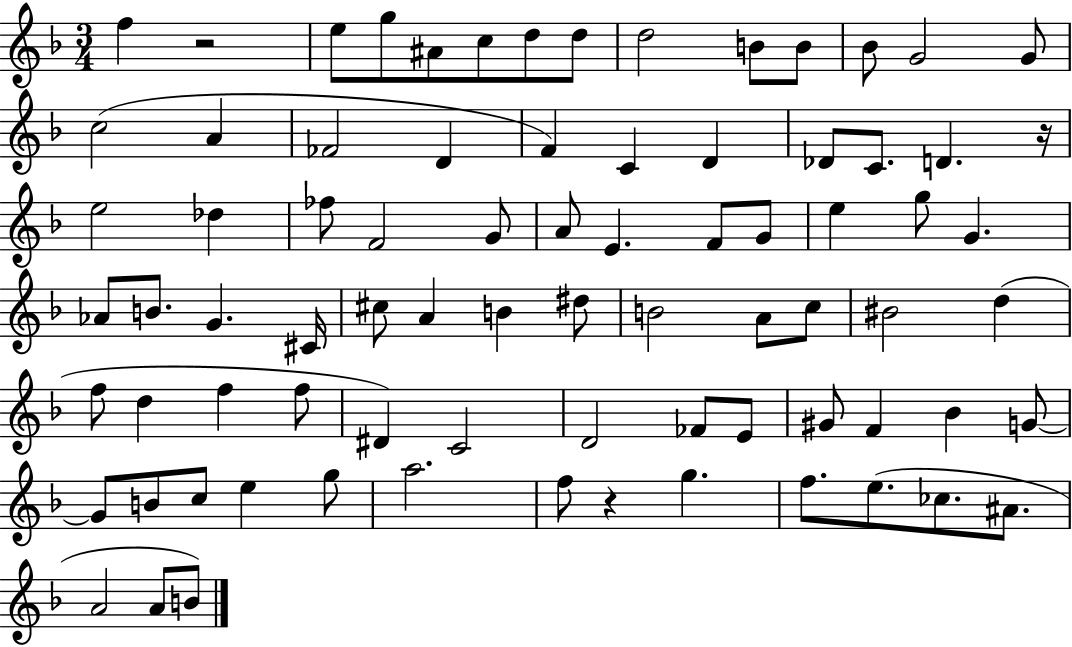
{
  \clef treble
  \numericTimeSignature
  \time 3/4
  \key f \major
  f''4 r2 | e''8 g''8 ais'8 c''8 d''8 d''8 | d''2 b'8 b'8 | bes'8 g'2 g'8 | \break c''2( a'4 | fes'2 d'4 | f'4) c'4 d'4 | des'8 c'8. d'4. r16 | \break e''2 des''4 | fes''8 f'2 g'8 | a'8 e'4. f'8 g'8 | e''4 g''8 g'4. | \break aes'8 b'8. g'4. cis'16 | cis''8 a'4 b'4 dis''8 | b'2 a'8 c''8 | bis'2 d''4( | \break f''8 d''4 f''4 f''8 | dis'4) c'2 | d'2 fes'8 e'8 | gis'8 f'4 bes'4 g'8~ | \break g'8 b'8 c''8 e''4 g''8 | a''2. | f''8 r4 g''4. | f''8. e''8.( ces''8. ais'8. | \break a'2 a'8 b'8) | \bar "|."
}